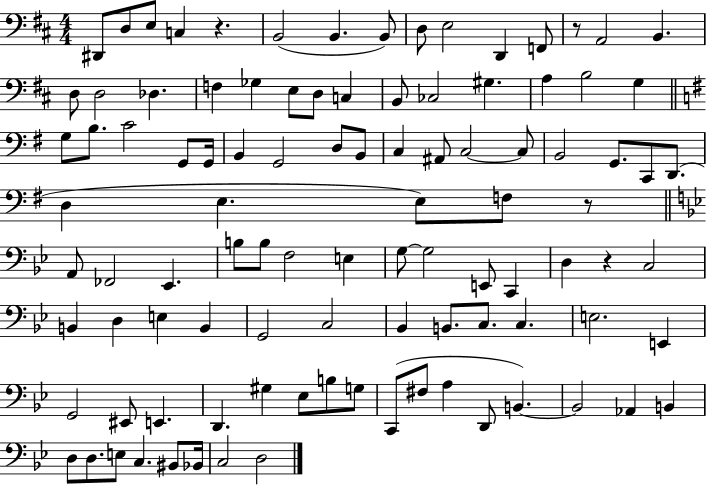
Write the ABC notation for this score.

X:1
T:
M:4/4
L:1/8
K:D clef=bass
^D,, =D, E, =C,2 z3 | (B,,4 B,,3 B,,) | D, E,4 D,,2 =F,, | z A,,4 B,,3 |
D, D,4 _D,3 | =F,2 _G,2 E, D, =C,2 | B,, _C,4 ^G,3 | A,2 B,4 G,2 ||
K:G clef=bass
G, B,3/2 C4 G,, G,,/2 | B,,2 G,,4 D, B,, | C,2 ^A,, C,4- C, | B,,4 G,,3/2 C,, (D,,3/2 |
D,2 E,3 E,) =F, z ||
K:Gm clef=bass
A,, _F,,4 E,,3 | =B, =B, F,4 =E,2 | G,- G,4 =E,, C,,2 | D,2 z2 C,4 |
=B,,2 D,2 =E,2 =B,,2 | G,,4 C,4 | B,,2 =B,,3/2 C,3/2 C,3 | =E,6 =E,,2 |
G,,4 ^E,, =E,,3 | D,,3 ^G,2 E, =B, =G, | (C,, ^F, A,2 D,, =B,,3-) | =B,,4 _A,,2 =B,,2 |
D, D,3/2 =E, C,3 ^B,, _B,,/2 | C,4 D,4 |]